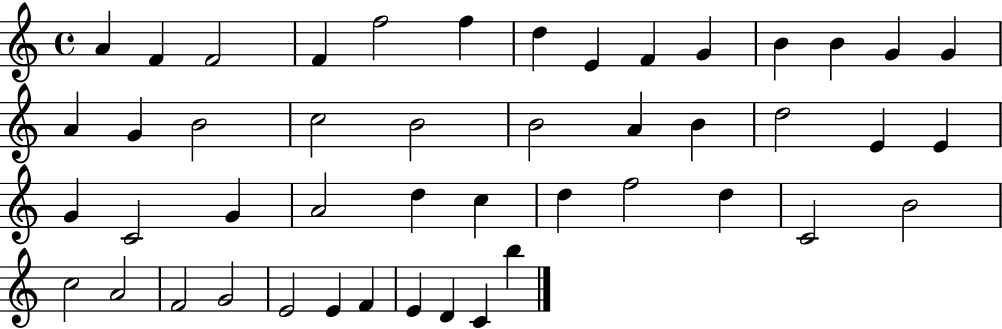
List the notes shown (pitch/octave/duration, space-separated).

A4/q F4/q F4/h F4/q F5/h F5/q D5/q E4/q F4/q G4/q B4/q B4/q G4/q G4/q A4/q G4/q B4/h C5/h B4/h B4/h A4/q B4/q D5/h E4/q E4/q G4/q C4/h G4/q A4/h D5/q C5/q D5/q F5/h D5/q C4/h B4/h C5/h A4/h F4/h G4/h E4/h E4/q F4/q E4/q D4/q C4/q B5/q